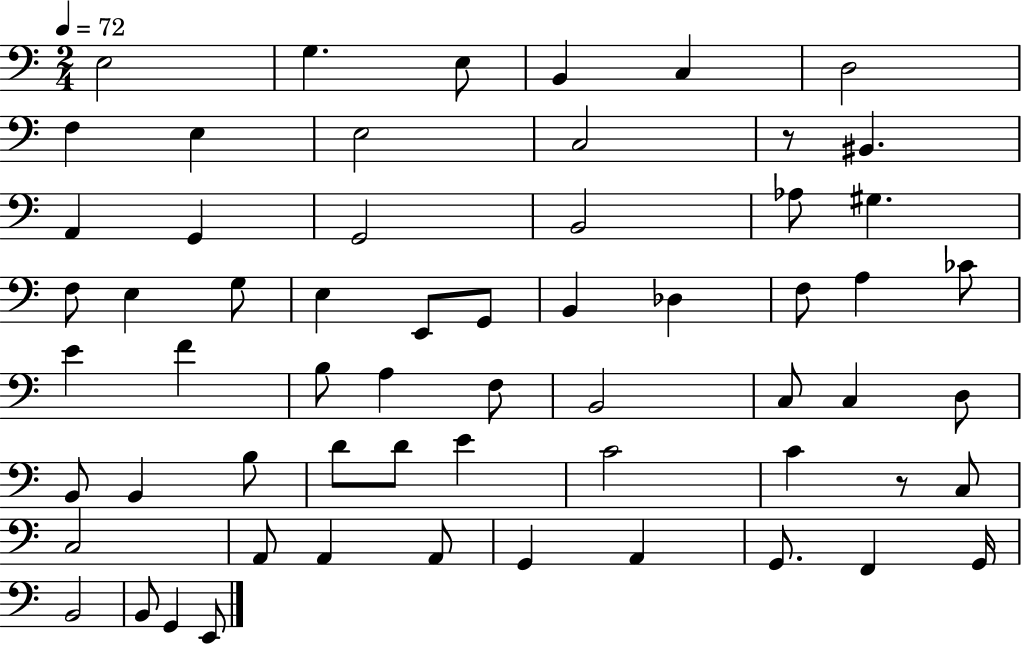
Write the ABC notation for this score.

X:1
T:
M:2/4
L:1/8
Q:1/4=72
K:C clef=bass
E,4 | G,3 E, | B,,2 C,2 | D,4 |
F,2 E,2 | E,4 | C,4 | z ^B,,3 |
A,,2 G,,2 | G,,4 | B,,4 | _A, ^G,3 |
F, E,2 G, | E,2 E,, G,, | B,,2 _D,2 | F, A,2 _C |
E2 F2 | B, A,2 F, | B,,4 | C, C,2 D, |
B,, B,,2 B, | D D E2 | C4 | C2 z C, |
C,4 | A,, A,,2 A,, | G,,2 A,,2 | G,,3/2 F,,2 G,,/2 |
B,,4 | B,, G,,2 E,, |]